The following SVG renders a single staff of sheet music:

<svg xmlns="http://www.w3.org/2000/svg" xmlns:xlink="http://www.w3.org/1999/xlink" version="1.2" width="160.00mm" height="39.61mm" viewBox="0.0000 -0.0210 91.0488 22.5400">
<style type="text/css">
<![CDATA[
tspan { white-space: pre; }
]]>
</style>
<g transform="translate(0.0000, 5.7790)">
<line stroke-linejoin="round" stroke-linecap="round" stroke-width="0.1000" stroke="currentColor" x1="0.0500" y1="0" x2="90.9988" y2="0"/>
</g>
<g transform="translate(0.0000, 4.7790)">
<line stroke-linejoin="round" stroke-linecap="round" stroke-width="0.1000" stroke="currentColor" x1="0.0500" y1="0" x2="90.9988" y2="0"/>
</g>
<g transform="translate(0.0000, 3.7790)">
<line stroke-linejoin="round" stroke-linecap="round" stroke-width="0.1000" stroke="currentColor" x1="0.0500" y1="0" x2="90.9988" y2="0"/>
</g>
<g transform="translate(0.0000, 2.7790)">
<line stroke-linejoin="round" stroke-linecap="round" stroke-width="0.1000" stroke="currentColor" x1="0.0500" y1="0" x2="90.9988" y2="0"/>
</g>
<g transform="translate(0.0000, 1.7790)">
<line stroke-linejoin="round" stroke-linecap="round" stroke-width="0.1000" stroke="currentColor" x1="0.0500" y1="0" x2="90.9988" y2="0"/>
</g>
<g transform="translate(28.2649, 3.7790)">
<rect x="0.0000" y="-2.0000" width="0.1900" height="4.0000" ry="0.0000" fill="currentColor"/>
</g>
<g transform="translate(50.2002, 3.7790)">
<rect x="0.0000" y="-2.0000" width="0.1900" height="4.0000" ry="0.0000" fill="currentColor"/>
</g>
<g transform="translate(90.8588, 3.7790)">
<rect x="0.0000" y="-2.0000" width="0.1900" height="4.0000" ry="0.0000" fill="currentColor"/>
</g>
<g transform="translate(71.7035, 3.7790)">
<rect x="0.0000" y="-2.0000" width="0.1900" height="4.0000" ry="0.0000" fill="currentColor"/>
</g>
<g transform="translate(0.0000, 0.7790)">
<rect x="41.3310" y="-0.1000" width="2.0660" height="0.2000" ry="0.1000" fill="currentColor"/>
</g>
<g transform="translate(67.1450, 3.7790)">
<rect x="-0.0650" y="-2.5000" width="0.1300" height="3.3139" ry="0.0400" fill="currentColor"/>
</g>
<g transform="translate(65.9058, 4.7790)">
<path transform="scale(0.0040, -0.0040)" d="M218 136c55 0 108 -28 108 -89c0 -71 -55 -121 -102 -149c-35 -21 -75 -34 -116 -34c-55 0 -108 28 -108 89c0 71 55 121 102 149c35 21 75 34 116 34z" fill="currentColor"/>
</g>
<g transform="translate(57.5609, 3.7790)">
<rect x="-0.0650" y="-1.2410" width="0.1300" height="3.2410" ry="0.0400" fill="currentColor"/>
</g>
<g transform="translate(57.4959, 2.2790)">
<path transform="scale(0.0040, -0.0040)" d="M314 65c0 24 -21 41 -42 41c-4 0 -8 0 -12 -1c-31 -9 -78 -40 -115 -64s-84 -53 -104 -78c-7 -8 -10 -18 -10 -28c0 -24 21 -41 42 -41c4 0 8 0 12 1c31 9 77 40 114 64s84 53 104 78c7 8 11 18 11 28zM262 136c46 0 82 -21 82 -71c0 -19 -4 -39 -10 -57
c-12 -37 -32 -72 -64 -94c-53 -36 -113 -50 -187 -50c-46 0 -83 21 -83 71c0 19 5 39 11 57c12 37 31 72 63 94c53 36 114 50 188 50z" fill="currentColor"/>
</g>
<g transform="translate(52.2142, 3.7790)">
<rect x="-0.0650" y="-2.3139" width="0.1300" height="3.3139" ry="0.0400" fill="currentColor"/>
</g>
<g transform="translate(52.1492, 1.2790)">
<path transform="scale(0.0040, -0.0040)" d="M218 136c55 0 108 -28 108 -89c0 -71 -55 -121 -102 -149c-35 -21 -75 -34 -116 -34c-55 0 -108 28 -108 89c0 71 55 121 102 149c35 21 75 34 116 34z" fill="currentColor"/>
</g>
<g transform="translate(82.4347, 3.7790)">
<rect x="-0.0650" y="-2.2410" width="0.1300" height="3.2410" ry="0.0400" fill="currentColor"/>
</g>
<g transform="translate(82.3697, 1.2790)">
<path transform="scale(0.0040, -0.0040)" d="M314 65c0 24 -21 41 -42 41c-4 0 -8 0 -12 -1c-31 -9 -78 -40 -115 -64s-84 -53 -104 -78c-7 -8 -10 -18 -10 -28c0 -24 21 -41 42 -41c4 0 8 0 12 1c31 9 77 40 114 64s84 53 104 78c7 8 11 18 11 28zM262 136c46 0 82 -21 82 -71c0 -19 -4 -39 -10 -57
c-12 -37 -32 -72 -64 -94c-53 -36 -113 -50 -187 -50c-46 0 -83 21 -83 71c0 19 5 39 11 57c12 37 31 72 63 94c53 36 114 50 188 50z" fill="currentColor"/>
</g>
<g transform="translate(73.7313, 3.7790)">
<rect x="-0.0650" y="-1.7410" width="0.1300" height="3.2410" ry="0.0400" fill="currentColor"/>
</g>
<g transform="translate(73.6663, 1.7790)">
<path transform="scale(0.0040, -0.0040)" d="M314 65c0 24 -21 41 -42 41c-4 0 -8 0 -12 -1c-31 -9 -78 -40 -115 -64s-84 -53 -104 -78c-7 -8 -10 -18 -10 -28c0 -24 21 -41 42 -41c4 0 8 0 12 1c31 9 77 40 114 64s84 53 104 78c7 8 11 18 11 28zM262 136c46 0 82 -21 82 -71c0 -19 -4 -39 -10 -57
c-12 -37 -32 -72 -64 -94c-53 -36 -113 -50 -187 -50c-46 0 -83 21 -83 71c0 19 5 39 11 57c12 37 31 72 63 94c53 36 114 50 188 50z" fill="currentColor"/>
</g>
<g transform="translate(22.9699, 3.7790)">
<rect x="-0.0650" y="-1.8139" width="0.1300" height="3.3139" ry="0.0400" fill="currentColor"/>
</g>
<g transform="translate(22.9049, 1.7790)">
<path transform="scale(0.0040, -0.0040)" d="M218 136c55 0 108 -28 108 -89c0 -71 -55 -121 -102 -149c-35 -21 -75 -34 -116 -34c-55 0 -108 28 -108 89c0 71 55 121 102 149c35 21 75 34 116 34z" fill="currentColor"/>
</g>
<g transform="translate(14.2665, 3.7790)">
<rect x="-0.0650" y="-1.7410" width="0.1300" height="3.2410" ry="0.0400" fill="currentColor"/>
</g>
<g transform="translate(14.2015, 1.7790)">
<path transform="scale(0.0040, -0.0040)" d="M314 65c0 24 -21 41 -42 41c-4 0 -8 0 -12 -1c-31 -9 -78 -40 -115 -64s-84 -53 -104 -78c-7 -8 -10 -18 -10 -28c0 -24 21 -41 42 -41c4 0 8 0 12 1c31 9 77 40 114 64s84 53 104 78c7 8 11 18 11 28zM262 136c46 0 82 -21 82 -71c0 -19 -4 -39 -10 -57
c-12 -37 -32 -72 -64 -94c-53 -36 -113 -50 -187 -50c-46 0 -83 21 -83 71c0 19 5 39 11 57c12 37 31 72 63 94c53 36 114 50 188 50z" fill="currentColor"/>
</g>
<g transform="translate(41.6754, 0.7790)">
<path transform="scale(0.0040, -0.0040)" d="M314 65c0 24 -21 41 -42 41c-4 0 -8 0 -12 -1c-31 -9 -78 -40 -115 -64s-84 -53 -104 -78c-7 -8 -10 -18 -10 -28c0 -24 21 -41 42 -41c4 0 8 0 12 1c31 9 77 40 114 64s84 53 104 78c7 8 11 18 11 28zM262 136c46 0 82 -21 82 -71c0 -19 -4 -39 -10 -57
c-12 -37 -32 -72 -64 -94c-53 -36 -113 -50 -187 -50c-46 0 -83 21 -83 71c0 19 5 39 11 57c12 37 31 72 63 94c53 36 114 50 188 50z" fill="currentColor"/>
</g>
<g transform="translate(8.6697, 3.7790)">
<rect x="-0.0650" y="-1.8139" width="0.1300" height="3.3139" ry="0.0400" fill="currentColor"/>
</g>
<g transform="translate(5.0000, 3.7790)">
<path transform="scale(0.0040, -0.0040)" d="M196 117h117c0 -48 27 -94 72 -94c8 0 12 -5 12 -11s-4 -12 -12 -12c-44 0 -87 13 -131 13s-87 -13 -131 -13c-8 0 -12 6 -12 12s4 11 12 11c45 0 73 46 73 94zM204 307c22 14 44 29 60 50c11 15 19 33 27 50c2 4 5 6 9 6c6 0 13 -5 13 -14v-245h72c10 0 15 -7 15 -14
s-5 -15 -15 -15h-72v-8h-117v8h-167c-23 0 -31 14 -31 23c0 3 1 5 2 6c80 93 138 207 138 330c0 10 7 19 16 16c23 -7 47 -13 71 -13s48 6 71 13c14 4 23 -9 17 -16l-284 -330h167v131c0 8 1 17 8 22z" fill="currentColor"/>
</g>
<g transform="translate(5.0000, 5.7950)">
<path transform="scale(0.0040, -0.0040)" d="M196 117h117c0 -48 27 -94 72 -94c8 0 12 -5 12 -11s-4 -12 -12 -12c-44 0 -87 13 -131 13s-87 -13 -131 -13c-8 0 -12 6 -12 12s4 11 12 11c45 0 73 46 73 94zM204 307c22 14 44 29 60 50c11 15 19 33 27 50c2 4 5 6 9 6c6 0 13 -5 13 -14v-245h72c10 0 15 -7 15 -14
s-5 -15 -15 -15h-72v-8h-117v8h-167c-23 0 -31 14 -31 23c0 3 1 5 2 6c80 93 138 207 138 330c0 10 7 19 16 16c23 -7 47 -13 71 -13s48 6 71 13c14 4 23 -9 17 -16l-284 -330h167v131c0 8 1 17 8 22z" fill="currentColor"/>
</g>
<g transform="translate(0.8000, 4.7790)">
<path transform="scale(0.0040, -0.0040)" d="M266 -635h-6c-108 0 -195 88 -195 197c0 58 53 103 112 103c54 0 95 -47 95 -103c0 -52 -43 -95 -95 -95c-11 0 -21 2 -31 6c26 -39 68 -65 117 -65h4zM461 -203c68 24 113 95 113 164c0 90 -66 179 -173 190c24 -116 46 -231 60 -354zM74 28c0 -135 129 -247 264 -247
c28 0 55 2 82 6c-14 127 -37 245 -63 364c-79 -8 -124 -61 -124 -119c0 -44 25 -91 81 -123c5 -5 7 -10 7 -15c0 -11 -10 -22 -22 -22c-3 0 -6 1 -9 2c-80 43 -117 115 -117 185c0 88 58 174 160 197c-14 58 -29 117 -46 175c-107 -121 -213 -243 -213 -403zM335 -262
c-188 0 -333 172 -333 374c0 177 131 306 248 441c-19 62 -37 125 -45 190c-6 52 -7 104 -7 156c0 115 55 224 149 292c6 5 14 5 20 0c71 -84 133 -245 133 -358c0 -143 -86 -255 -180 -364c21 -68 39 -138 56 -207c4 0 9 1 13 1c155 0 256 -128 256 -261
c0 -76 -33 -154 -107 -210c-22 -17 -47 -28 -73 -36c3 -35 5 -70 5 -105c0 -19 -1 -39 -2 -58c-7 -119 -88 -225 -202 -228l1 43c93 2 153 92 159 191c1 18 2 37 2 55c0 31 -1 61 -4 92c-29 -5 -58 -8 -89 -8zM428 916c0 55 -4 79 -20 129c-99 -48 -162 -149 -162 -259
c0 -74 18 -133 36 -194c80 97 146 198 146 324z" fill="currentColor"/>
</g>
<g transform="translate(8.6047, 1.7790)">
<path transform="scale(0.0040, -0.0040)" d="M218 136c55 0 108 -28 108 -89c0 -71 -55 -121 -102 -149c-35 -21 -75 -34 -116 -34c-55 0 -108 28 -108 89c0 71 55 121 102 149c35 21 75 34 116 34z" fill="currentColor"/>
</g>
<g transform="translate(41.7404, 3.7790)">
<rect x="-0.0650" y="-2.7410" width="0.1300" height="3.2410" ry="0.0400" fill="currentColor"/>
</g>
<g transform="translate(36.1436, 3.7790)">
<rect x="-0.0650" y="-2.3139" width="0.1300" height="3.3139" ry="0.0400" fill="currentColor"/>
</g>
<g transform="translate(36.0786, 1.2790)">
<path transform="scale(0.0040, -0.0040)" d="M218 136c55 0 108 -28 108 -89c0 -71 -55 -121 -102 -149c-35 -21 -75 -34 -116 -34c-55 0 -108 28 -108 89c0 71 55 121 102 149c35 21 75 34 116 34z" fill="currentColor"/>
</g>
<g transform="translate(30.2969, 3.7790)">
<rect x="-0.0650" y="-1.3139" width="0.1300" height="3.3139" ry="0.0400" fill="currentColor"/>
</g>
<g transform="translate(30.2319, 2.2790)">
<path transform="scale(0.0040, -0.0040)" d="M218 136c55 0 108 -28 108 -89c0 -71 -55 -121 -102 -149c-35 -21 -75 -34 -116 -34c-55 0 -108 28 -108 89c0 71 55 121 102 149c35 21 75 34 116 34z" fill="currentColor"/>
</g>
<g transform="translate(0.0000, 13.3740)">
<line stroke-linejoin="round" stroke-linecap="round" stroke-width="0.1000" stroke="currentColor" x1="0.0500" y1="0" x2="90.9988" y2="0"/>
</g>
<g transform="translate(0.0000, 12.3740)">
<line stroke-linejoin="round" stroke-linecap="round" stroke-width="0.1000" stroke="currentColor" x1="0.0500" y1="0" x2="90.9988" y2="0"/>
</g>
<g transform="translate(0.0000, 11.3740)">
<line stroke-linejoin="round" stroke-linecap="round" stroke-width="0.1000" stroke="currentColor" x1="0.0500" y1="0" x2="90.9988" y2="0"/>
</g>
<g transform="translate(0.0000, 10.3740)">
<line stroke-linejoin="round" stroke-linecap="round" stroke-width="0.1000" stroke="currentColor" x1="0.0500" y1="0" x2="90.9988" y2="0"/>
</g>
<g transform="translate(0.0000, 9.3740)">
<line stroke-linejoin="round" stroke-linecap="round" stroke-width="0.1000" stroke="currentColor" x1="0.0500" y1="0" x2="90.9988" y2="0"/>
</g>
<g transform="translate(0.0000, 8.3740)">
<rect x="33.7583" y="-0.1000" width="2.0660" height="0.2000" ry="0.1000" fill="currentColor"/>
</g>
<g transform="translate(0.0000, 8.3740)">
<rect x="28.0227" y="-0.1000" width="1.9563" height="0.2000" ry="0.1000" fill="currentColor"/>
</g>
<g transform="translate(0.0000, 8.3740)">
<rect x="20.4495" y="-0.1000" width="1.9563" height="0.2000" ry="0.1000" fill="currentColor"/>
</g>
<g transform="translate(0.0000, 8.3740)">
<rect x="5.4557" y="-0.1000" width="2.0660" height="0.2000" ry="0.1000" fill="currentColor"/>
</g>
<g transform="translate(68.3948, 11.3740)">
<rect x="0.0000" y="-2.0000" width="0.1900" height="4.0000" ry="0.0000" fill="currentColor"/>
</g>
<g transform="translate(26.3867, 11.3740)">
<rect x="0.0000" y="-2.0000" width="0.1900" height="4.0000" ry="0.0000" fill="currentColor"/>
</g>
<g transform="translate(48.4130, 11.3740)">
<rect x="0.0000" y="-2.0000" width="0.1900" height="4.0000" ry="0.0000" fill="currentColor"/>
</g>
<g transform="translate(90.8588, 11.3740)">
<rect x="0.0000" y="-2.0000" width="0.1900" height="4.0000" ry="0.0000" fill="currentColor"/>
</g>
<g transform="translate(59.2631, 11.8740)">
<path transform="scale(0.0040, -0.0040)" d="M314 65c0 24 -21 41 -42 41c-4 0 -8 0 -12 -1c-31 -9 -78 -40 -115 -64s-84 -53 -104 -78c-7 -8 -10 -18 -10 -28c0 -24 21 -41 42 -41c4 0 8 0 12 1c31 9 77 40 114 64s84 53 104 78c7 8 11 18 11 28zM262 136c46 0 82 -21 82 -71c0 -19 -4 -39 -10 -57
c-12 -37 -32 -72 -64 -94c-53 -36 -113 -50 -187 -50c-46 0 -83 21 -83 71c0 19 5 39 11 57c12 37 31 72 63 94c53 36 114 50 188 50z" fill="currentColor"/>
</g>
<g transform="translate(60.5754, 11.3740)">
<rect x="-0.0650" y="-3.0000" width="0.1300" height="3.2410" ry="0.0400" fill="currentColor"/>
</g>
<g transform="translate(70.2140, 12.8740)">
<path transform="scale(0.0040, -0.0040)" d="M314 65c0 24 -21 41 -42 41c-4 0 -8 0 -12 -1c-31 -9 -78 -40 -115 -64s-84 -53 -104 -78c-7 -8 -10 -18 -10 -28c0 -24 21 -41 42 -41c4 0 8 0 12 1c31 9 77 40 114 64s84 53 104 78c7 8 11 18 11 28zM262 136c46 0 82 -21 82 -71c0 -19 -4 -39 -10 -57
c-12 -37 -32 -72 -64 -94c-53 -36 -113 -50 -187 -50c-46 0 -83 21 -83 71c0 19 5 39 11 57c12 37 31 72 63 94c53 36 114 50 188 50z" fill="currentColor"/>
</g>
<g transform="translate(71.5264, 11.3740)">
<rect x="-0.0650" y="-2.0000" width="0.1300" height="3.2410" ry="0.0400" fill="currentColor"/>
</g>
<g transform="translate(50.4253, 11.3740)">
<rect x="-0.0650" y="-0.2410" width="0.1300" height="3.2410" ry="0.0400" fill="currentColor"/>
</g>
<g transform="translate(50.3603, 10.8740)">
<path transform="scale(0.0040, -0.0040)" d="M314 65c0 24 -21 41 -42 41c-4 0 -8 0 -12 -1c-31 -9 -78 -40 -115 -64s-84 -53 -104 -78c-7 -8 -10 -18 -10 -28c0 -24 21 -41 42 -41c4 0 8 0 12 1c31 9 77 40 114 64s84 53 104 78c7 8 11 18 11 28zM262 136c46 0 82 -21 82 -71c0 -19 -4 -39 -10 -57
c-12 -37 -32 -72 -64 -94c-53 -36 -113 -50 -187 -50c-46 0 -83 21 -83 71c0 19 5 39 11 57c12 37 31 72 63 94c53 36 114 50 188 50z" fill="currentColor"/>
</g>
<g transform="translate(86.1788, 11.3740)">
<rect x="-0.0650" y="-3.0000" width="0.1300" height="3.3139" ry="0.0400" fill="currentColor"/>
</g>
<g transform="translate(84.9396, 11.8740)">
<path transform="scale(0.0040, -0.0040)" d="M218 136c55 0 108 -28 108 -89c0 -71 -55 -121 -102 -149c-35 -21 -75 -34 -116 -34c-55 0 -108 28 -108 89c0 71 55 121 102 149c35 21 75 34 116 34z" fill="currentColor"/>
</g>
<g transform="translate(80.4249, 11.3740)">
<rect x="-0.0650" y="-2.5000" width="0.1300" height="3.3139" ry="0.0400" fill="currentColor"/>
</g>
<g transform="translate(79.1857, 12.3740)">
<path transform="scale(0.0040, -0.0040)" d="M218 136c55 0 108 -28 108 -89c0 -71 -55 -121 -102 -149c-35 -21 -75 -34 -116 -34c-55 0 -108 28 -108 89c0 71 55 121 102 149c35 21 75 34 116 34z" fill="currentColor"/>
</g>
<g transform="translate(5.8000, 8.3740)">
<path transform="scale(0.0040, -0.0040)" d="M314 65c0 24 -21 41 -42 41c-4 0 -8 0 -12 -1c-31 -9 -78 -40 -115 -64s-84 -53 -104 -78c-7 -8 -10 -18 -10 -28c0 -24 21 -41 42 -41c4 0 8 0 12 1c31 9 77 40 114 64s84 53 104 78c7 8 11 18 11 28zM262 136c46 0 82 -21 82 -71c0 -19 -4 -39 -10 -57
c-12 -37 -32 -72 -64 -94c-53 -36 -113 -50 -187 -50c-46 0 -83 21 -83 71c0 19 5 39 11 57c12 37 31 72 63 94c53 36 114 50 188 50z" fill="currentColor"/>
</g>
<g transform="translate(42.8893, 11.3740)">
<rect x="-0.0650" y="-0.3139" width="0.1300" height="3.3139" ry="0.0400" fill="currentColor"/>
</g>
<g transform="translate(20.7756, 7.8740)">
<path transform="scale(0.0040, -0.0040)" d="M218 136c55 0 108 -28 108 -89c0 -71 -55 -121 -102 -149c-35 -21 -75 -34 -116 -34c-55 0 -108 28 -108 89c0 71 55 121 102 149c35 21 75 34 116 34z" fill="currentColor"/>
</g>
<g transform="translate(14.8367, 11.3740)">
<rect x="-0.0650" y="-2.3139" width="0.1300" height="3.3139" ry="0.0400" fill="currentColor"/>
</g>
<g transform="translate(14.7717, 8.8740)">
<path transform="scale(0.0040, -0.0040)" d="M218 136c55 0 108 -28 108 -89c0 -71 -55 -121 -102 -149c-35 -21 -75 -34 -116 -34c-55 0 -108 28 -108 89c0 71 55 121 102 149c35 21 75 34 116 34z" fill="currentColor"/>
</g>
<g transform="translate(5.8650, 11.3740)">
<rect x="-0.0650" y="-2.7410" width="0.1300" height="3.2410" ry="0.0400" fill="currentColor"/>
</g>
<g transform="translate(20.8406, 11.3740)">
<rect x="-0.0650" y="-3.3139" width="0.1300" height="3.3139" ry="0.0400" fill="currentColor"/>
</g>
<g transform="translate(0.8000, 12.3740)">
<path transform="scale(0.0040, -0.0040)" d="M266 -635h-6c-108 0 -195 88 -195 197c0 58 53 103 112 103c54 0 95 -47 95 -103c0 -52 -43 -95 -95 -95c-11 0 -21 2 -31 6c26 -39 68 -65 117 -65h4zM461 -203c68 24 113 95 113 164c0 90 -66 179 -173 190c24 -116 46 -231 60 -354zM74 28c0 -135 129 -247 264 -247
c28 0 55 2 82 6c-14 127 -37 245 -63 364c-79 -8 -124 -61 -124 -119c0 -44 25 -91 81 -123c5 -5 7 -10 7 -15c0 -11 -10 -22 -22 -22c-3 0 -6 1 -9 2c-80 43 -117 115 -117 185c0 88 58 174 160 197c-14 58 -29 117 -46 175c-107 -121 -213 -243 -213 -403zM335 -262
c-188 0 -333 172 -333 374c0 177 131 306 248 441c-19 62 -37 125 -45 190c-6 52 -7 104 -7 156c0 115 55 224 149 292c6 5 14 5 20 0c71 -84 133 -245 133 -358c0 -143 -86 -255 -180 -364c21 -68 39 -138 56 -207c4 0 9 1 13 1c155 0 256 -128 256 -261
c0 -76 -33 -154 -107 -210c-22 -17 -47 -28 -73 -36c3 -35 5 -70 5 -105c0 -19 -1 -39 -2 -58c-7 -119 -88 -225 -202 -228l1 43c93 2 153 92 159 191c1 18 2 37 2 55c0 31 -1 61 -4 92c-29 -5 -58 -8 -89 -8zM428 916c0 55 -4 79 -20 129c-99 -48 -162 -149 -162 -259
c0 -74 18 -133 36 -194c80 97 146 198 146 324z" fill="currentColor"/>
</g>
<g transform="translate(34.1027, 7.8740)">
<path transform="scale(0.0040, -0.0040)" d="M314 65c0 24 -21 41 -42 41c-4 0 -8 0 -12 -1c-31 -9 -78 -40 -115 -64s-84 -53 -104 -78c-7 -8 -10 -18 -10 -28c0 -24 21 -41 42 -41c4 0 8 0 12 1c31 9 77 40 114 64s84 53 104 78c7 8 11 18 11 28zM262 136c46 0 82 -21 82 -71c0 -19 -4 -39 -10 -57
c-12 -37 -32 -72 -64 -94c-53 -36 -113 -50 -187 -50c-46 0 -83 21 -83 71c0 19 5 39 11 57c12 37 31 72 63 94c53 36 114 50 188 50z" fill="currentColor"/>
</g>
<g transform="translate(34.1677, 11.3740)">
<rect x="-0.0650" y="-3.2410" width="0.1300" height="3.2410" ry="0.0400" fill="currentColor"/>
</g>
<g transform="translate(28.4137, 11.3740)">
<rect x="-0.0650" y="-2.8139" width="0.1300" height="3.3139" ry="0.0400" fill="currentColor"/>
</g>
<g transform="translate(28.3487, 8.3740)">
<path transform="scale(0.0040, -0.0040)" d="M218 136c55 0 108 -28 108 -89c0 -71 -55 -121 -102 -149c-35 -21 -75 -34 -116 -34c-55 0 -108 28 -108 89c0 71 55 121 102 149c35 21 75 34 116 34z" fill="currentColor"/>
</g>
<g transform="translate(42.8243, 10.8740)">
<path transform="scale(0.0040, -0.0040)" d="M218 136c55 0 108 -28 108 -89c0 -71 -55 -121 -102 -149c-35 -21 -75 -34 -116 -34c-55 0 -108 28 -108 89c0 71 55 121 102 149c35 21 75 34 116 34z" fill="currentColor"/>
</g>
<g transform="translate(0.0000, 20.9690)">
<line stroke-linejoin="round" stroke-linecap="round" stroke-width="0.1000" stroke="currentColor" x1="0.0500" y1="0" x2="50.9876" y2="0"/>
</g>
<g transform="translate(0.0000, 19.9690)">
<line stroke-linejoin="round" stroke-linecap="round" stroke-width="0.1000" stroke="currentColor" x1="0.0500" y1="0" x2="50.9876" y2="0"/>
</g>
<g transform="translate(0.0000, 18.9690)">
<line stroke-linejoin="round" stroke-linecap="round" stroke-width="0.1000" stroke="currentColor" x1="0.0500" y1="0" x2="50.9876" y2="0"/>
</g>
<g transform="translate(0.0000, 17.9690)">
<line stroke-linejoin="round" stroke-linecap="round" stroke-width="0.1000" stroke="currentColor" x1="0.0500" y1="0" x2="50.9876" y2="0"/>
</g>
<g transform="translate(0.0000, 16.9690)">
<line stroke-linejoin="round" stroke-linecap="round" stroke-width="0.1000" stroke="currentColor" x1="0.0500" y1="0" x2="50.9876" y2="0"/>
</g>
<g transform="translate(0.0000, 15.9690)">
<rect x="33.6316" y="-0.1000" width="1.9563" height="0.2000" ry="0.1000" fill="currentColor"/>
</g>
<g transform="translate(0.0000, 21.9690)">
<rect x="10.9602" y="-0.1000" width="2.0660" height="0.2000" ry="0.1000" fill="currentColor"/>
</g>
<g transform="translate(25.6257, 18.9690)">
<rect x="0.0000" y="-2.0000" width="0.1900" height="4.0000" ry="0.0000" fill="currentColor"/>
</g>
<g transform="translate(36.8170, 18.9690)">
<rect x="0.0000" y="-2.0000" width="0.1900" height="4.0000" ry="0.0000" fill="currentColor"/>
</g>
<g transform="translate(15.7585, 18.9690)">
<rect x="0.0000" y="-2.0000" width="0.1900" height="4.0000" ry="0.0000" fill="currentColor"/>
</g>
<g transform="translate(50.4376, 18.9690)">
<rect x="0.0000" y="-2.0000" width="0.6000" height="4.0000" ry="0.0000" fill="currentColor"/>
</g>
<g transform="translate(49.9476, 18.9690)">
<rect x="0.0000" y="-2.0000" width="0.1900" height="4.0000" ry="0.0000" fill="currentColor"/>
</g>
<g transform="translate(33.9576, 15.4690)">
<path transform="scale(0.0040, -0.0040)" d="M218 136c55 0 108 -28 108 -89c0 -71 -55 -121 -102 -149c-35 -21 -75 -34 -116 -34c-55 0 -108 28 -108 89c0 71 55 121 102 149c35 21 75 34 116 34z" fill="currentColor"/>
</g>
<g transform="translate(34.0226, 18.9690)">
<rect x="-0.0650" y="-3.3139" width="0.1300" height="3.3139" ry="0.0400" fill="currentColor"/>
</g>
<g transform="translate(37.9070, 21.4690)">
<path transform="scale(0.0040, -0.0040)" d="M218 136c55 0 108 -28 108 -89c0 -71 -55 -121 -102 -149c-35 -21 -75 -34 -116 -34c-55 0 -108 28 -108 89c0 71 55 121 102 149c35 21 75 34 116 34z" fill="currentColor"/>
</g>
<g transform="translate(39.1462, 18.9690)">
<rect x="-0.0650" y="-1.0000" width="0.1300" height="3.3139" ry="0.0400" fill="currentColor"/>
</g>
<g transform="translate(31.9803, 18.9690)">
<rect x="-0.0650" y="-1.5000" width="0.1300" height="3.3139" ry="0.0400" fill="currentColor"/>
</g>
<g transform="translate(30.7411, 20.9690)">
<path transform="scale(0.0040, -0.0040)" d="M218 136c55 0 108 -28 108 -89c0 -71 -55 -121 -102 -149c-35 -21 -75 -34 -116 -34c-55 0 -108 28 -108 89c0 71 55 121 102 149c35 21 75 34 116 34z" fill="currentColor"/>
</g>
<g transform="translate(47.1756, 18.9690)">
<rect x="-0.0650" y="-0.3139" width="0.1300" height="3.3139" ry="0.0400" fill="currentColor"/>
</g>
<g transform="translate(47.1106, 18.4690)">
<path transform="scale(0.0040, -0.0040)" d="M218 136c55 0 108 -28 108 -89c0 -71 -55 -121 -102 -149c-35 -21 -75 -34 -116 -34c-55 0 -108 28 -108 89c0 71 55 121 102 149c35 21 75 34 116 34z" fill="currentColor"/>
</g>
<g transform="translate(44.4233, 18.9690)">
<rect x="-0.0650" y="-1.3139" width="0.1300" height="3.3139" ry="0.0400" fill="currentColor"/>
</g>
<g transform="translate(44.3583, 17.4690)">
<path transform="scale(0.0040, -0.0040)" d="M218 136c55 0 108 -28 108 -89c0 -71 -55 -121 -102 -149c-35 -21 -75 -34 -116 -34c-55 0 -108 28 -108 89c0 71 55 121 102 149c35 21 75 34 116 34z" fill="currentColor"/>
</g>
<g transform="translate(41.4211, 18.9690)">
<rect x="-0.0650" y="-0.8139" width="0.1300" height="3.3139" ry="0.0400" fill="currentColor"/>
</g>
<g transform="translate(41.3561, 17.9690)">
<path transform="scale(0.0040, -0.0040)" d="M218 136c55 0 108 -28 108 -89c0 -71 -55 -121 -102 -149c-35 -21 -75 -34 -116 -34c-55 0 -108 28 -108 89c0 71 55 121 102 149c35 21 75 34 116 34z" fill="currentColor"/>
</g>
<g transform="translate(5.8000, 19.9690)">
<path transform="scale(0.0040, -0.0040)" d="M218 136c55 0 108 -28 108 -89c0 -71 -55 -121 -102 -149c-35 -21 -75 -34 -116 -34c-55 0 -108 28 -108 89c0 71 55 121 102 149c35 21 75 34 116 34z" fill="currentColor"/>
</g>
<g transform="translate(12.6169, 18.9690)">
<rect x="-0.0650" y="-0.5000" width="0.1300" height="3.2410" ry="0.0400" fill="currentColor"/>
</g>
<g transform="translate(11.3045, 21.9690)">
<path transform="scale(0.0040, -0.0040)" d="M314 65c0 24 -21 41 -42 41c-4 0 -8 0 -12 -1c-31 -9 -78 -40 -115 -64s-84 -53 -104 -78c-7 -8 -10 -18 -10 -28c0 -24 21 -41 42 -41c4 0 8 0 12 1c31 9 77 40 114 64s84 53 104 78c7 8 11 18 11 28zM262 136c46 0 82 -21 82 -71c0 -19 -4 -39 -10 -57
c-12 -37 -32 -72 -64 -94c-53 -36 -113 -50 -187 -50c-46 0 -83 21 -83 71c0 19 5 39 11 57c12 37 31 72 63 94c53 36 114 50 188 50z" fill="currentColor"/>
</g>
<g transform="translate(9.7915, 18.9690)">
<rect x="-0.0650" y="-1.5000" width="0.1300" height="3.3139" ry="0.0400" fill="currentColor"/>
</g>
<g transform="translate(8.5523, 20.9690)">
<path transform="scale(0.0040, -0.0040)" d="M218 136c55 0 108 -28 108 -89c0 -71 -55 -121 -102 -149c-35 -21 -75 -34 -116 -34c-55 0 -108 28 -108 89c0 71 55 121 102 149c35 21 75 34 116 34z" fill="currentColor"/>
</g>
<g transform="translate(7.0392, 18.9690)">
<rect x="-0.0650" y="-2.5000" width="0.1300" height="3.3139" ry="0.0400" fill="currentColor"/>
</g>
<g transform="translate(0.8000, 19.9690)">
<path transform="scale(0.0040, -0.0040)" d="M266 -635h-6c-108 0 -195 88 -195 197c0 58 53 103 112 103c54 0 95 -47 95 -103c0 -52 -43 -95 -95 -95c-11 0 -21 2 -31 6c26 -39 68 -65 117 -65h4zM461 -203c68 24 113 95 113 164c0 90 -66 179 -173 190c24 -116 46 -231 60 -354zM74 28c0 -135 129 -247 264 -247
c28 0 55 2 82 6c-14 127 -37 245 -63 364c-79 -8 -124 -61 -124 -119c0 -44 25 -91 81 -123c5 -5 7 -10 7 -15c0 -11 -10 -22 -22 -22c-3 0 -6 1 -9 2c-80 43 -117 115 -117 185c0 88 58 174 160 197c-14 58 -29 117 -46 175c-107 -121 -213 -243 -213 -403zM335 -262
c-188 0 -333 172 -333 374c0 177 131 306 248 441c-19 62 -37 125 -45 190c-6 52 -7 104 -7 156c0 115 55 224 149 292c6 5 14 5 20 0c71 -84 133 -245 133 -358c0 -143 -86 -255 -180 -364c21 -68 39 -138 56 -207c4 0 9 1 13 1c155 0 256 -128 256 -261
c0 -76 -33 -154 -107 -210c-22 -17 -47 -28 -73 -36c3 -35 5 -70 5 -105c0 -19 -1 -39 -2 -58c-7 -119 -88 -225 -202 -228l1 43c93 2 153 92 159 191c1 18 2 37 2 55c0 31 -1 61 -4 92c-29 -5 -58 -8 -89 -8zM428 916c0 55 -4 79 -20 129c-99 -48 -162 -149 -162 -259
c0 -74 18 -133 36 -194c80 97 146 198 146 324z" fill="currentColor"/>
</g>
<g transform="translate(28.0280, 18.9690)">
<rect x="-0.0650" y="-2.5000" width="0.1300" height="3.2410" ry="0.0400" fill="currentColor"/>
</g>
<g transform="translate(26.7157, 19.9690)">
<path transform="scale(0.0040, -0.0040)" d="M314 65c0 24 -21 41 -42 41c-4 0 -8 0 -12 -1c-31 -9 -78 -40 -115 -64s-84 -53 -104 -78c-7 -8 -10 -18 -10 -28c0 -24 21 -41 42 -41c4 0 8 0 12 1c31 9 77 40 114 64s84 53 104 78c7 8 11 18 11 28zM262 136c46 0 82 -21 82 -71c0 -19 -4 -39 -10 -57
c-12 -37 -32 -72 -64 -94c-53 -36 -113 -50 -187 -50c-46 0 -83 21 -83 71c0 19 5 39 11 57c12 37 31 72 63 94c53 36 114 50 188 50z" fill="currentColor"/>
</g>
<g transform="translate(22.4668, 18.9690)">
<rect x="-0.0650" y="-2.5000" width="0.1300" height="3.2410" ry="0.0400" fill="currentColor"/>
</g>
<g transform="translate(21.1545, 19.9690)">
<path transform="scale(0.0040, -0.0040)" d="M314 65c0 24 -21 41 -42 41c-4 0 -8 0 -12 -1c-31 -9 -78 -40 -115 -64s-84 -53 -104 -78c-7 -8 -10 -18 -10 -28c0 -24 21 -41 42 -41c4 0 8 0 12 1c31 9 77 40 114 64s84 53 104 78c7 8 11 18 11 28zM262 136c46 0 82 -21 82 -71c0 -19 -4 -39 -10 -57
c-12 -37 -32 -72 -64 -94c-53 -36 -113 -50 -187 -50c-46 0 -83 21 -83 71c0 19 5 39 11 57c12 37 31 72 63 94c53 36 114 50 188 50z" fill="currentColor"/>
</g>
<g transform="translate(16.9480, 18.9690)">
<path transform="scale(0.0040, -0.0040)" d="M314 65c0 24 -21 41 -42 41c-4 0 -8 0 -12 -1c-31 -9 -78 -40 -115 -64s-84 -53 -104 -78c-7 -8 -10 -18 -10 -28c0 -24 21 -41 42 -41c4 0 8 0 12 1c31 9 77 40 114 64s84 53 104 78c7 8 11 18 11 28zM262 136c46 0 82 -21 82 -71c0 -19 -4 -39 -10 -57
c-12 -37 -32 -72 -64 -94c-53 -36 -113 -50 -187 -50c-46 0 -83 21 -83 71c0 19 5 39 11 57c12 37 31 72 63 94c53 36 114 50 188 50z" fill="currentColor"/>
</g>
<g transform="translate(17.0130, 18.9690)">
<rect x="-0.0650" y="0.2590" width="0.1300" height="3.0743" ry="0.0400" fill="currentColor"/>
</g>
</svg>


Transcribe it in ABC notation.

X:1
T:
M:4/4
L:1/8
K:C
f2 f4 f2 | e2 g2 a4 | g2 e4 G2 | f4 g4 |
a4 g2 b2 | a2 b4 c2 | c4 A4 | F4 G2 A2 |
G2 E2 C4 | B4 G4 | G4 E2 b2 | D2 d2 e2 c2 |]